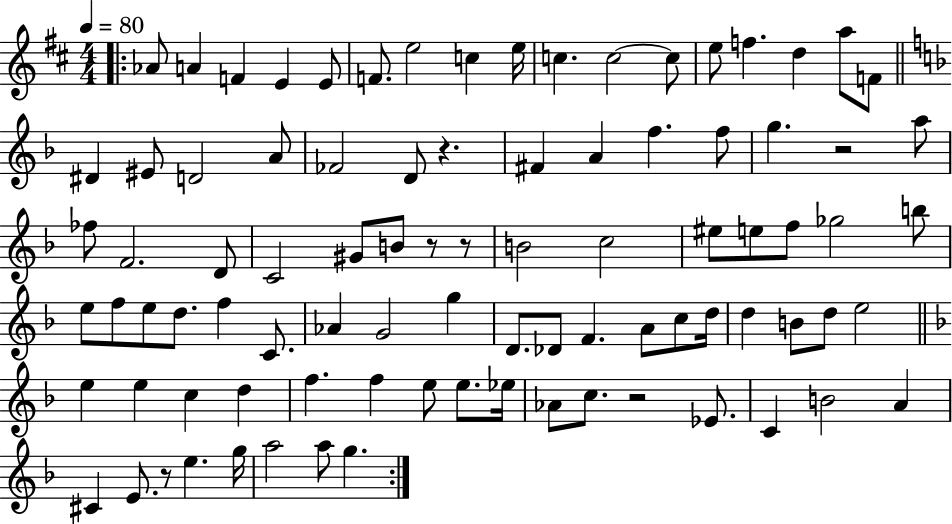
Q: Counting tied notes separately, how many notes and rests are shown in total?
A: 89